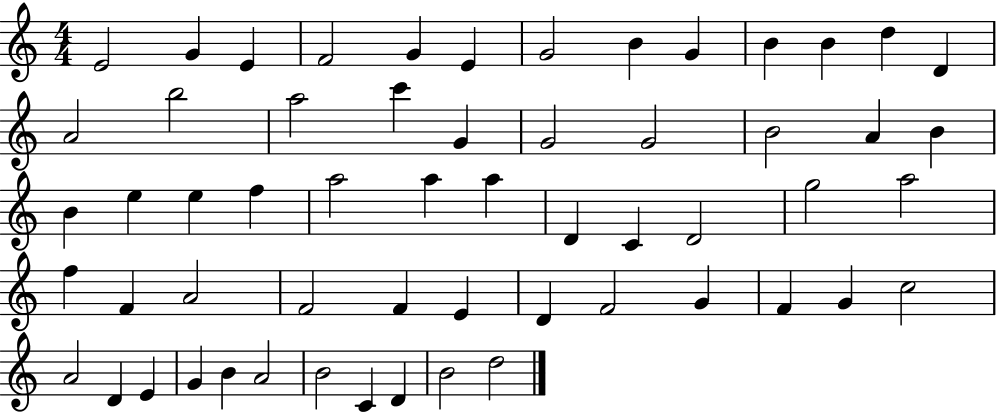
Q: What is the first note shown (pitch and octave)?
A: E4